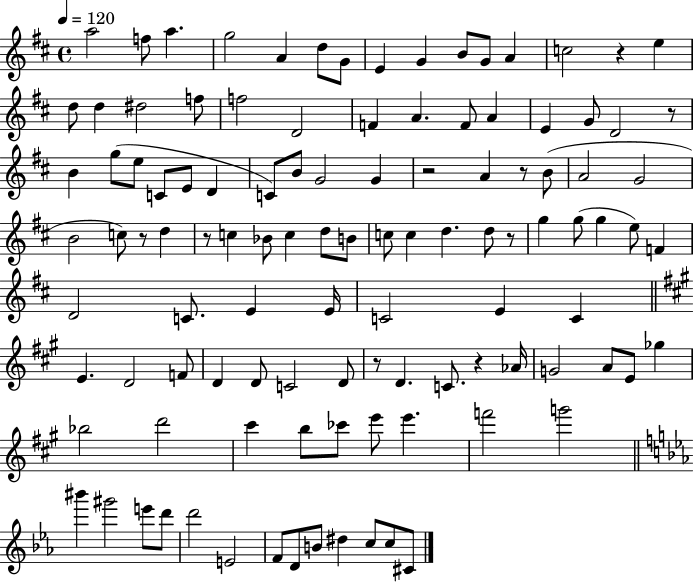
X:1
T:
M:C
L:1/8
Q:1/4=120
K:D
a4 =f a3 | g4 A2 d G | E2 G2 B G A2 | =c4 z2 e2 |
d d2 ^d4 =f | =f4 D4 | =F2 A3 =F A2 | E2 G D4 z |
B2 (g e =C E D2 | =C) B G4 G2 | z4 A2 z (B | A4 G4 |
B4 =c) z d2 | z =c2 _B =c2 d =B | =c =c2 d3 d z | g2 (g g2 e) =F2 |
D4 =C3/2 E2 E/2 | =C4 E2 =C2 ||
K:A
E3 D4 =F | D2 D =C4 D | z D3 =C3/2 z2 _A/2 | =G4 A E _g2 |
_b4 d'4 | c'2 b _c' e' e'3 | =f'4 =g'4 ||
K:Cm
^b'2 ^g'4 =e' d' | d'4 =E4 | F D =B ^d2 c c ^C |]